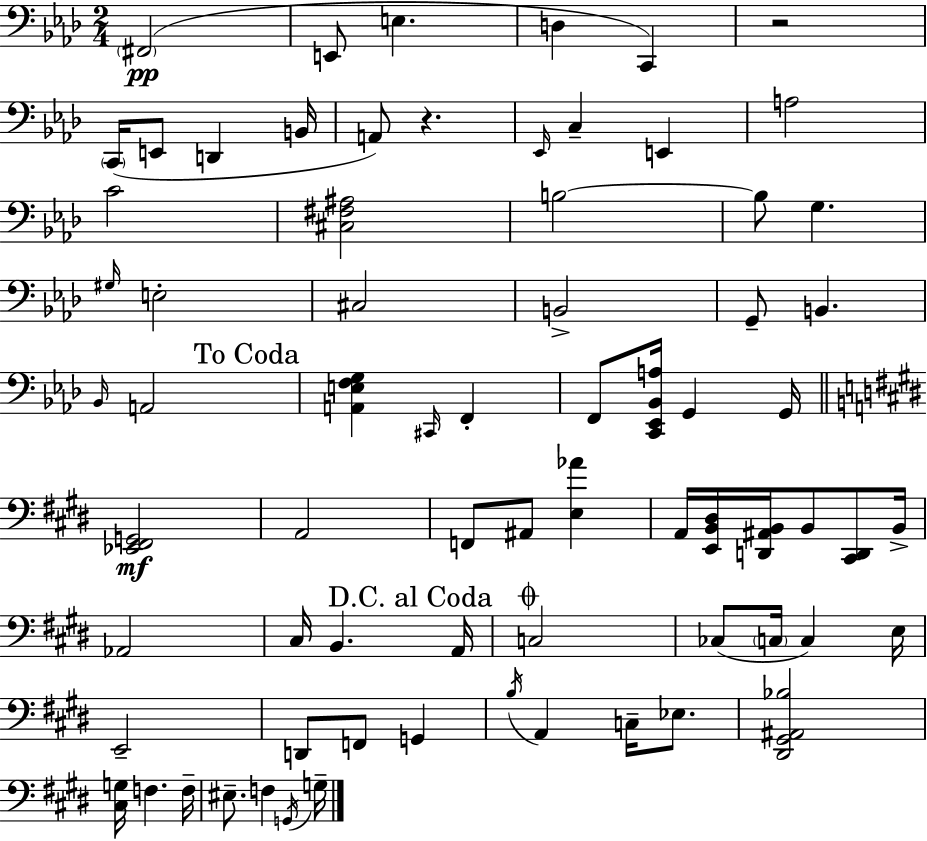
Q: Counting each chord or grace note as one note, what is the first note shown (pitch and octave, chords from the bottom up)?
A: F#2